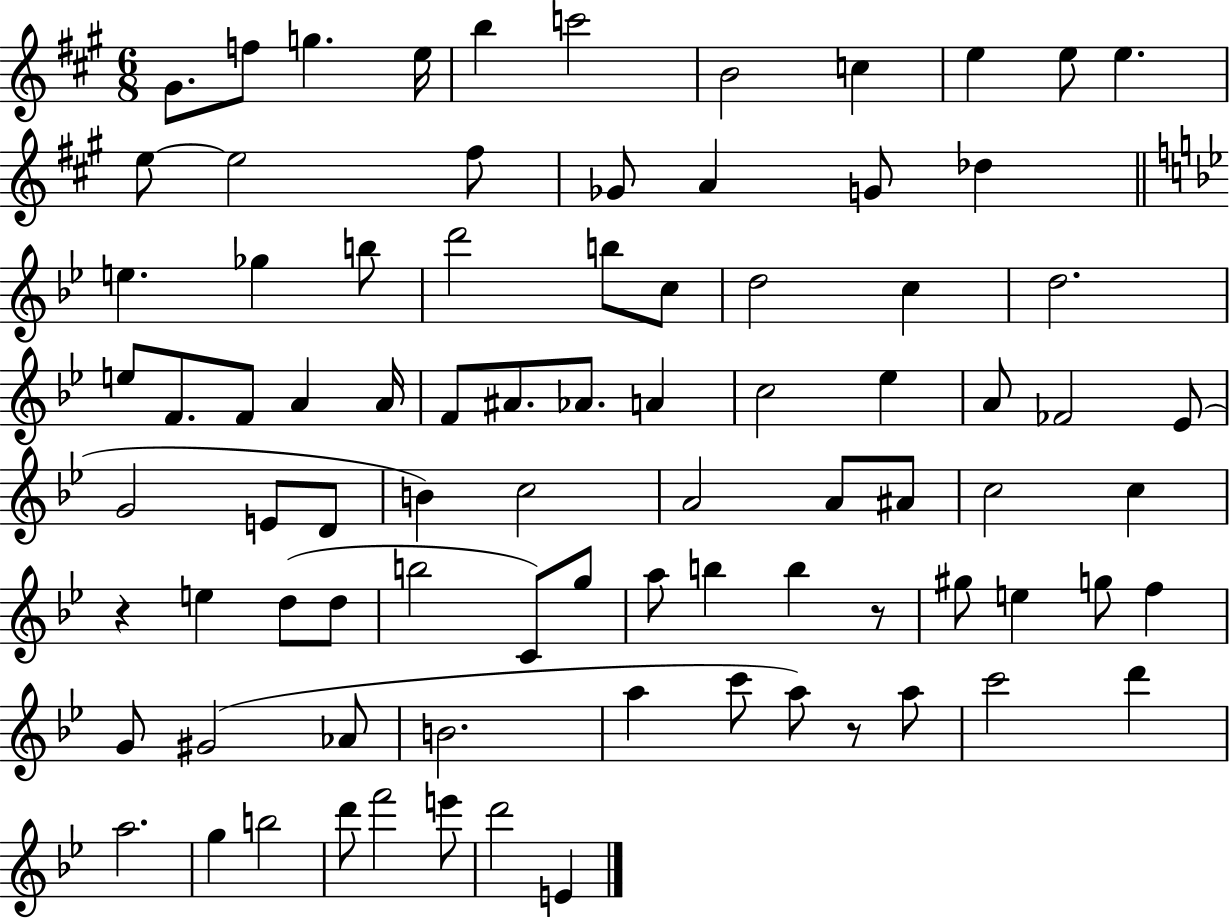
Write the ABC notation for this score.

X:1
T:
M:6/8
L:1/8
K:A
G3/2 =f =g3 e/2 | b2 =c'4 | B4 =c2 | e2 e e3 |
e- e4 f | _G A2 =G _d2 ||
K:Bb
=e3 _g2 =b | d'4 =b c | d4 c2 | d6 |
=e F3/2 F A2 A/2 | F ^A3/2 _A3/2 =A2 | c4 e2 | A _F4 (E |
G4 =E D | =B2) c4 | A4 A ^A | c4 c2 |
z2 =e2 (d d | =b4 C) g | a =b2 =b2 z | ^g =e2 =g f2 |
G (^G4 _A | =B6 | a2 c' a) z a | c'4 d'2 |
a6 | g2 =b4 | d' f'4 =e' | d'4 =E2 |]